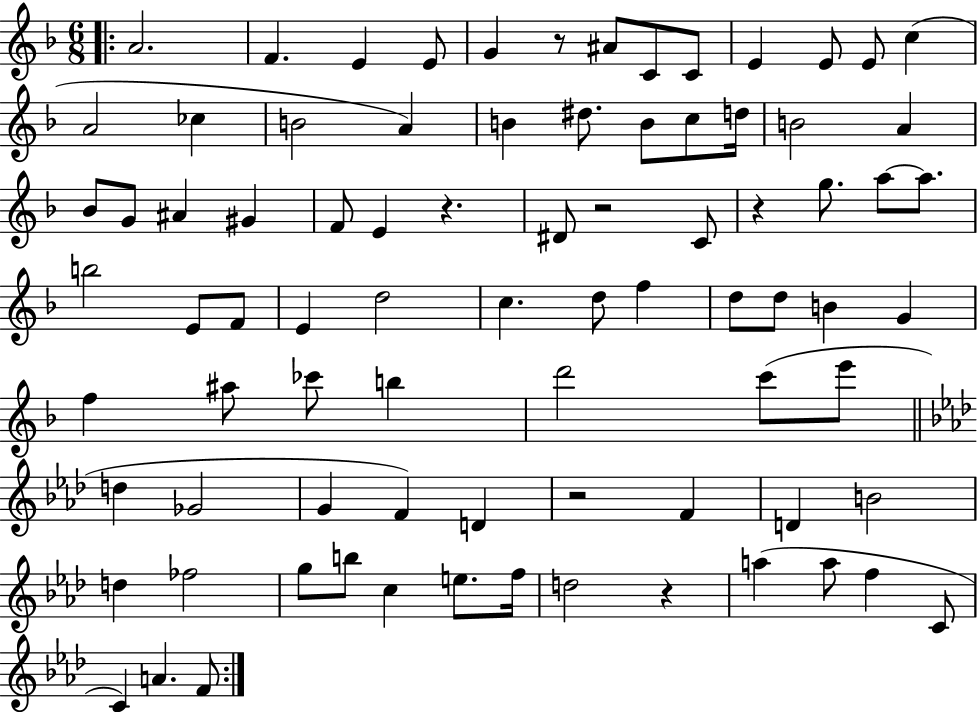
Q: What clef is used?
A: treble